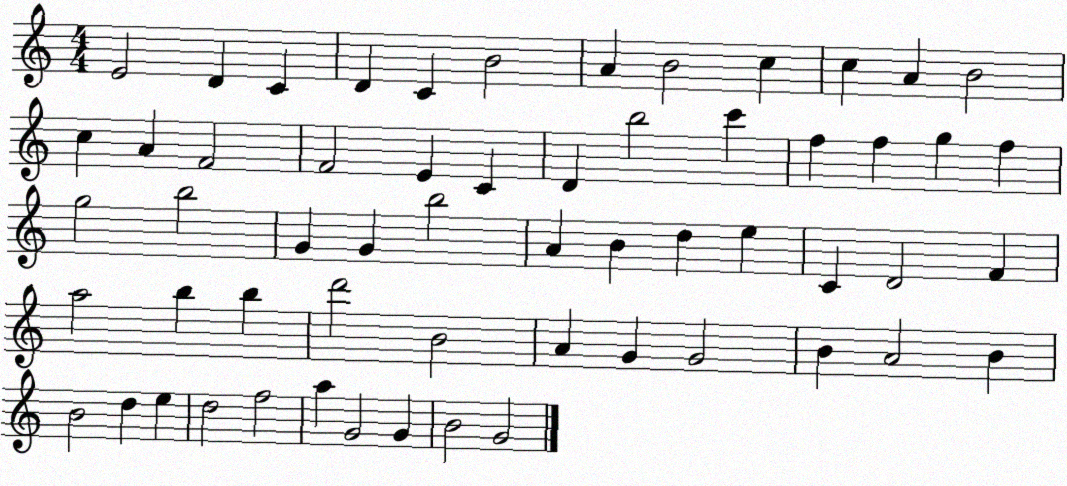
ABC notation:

X:1
T:
M:4/4
L:1/8
K:C
E4 D2 C2 | D2 C2 B4 | A2 B4 c2 | c2 A2 B4 |
c2 A2 F4 | F4 E2 C2 | D2 b4 c'2 | f2 f2 g2 f2 |
g4 b4 | G2 G2 b4 | A2 B2 d2 e2 | C2 D4 F2 |
a4 b2 b2 | d'4 B4 | A2 G2 G4 | B2 A4 B2 |
B4 d2 e2 | d4 f4 | a2 G4 G2 | B4 G4 |]